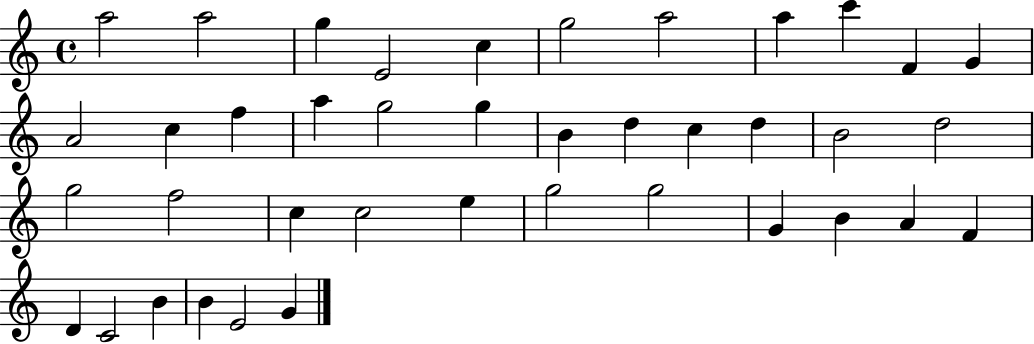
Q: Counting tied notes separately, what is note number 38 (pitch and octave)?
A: B4